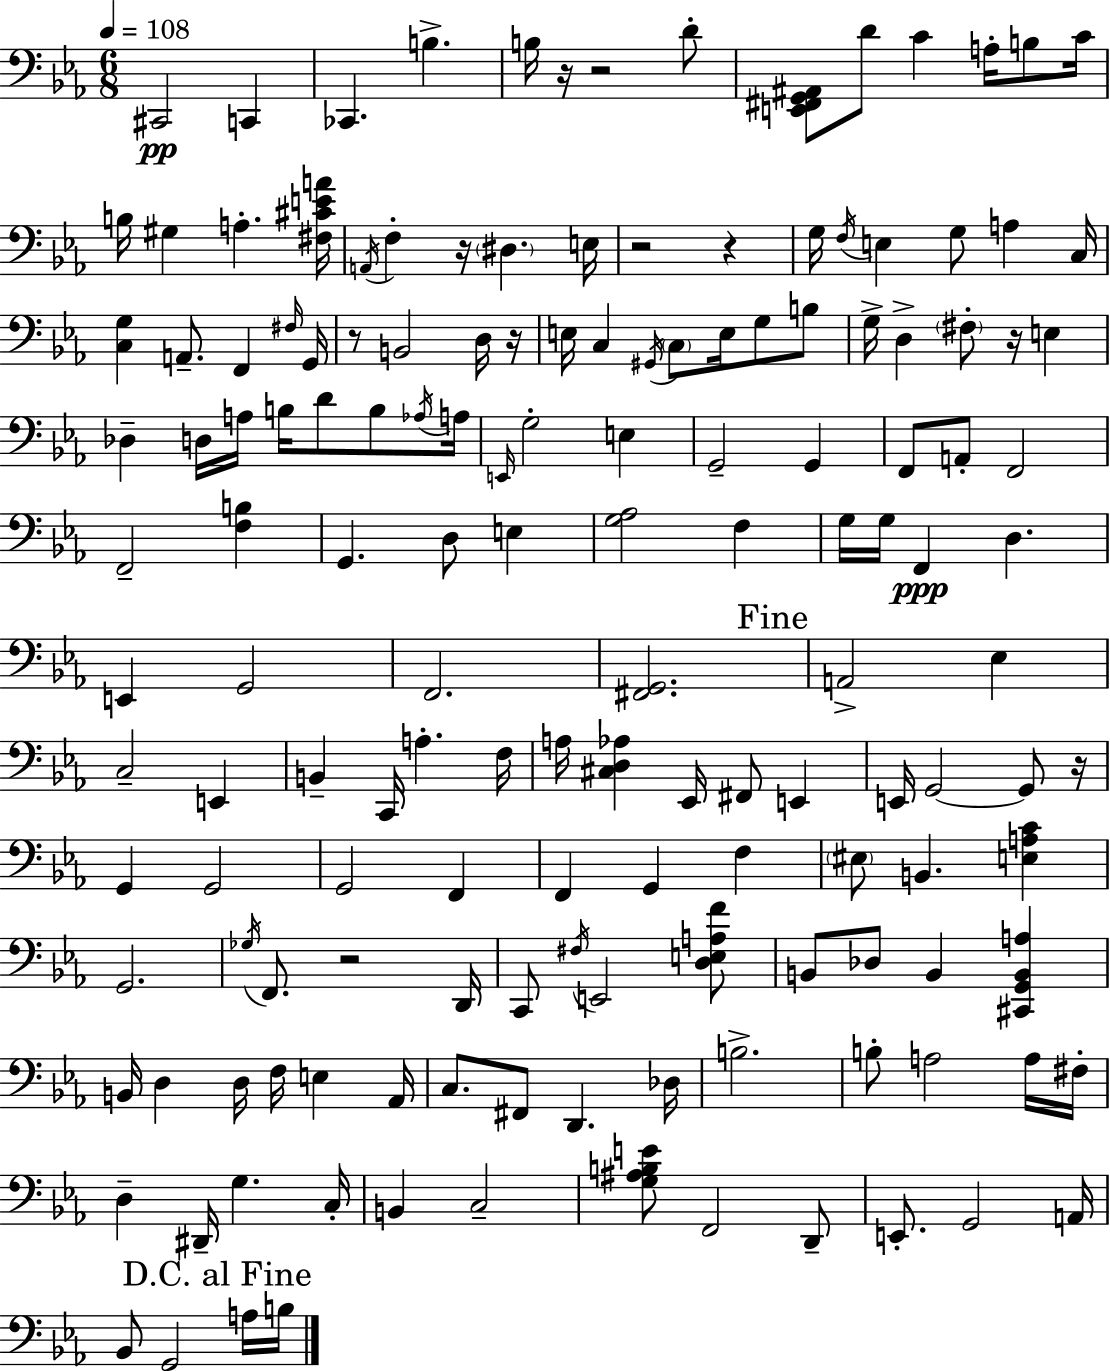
{
  \clef bass
  \numericTimeSignature
  \time 6/8
  \key c \minor
  \tempo 4 = 108
  cis,2\pp c,4 | ces,4. b4.-> | b16 r16 r2 d'8-. | <e, fis, g, ais,>8 d'8 c'4 a16-. b8 c'16 | \break b16 gis4 a4.-. <fis cis' e' a'>16 | \acciaccatura { a,16 } f4-. r16 \parenthesize dis4. e16 | r2 r4 | g16 \acciaccatura { f16 } e4 g8 a4 c16 | \break <c g>4 a,8.-- f,4 \grace { fis16 } g,16 | r8 b,2 d16 r16 | e16 c4 \acciaccatura { gis,16 } \parenthesize c8 e16 g8 b8 | g16-> d4-> \parenthesize fis8-. r16 e4 | \break des4-- d16 a16 b16 d'8 b8 \acciaccatura { aes16 } a16 | \grace { e,16 } g2-. e4 | g,2-- g,4 | f,8 a,8-. f,2 | \break f,2-- <f b>4 | g,4. d8 e4 | <g aes>2 f4 | g16 g16 f,4\ppp d4. | \break e,4 g,2 | f,2. | <fis, g,>2. | \once \override Score.RehearsalMark.break-visibility = #begin-of-line-invisible \once \override Score.RehearsalMark.self-alignment-X = #RIGHT \mark "Fine" a,2-> ees4 | \break c2-- e,4 | b,4-- c,16 a4.-. f16 | a16 <cis d aes>4 ees,16 fis,8 e,4 | e,16 g,2~ g,8 r16 | \break g,4 g,2 | g,2 f,4 | f,4 g,4 f4 | \parenthesize eis8 b,4. <e a c'>4 | \break g,2. | \acciaccatura { ges16 } f,8. r2 d,16 | c,8 \acciaccatura { fis16 } e,2 <d e a f'>8 | b,8 des8 b,4 <cis, g, b, a>4 | \break b,16 d4 d16 f16 e4 aes,16 | c8. fis,8 d,4. des16 | b2.-> | b8-. a2 a16 fis16-. | \break d4-- dis,16-- g4. c16-. | b,4 c2-- | <g ais b e'>8 f,2 d,8-- | e,8.-. g,2 a,16 | \break bes,8 g,2 a16 b16 | \once \override Score.RehearsalMark.break-visibility = #begin-of-line-invisible \once \override Score.RehearsalMark.self-alignment-X = #RIGHT \mark "D.C. al Fine" \bar "|."
}